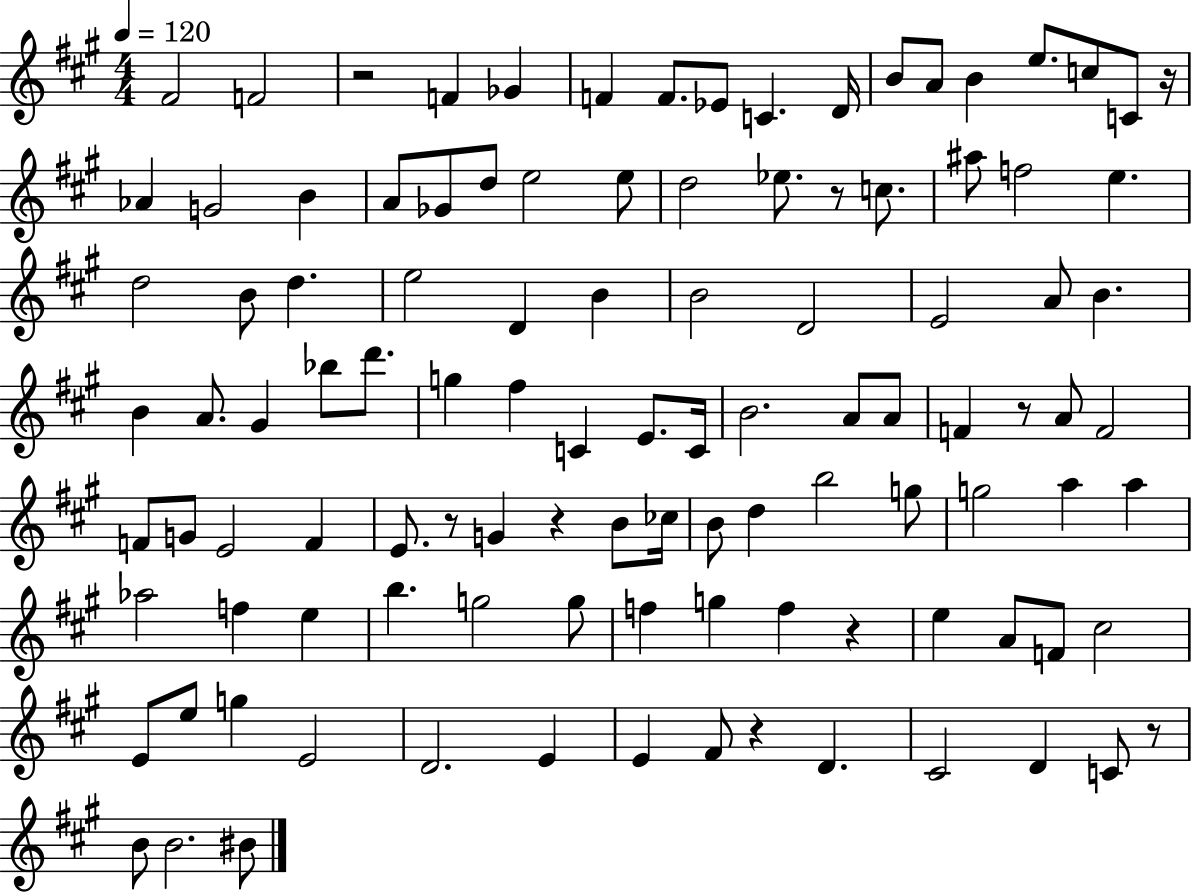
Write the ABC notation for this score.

X:1
T:
M:4/4
L:1/8
Q:1/4=120
K:A
F4 =F4 | z4 =F2 _G2 | =F2 =F3/2 _E =C3 D/2 | B A B2 e3/2 =c =C z/2 |
_A2 =G4 B2 | A _G d e4 e | d4 _e3/2 z =c3/2 | ^a =f4 e3 |
d4 B d3 | e4 D2 B2 | B4 D4 | E4 A B3 |
B2 A3/2 G2 _b d'3/2 | =g2 f2 =C2 E3/2 =C/2 | B6 A A | =F2 z A =F4 |
=F =G E4 =F2 | E3/2 z =G2 z2 B _c/2 | B d2 b4 =g | =g4 a2 a2 |
_a4 =f2 e2 | b3 =g4 =g | =f2 =g2 =f2 z2 | e2 A =F c4 |
E e =g2 E4 | D6 E2 | E2 F z2 D3 | C4 D2 =C z |
B B6 ^B |]